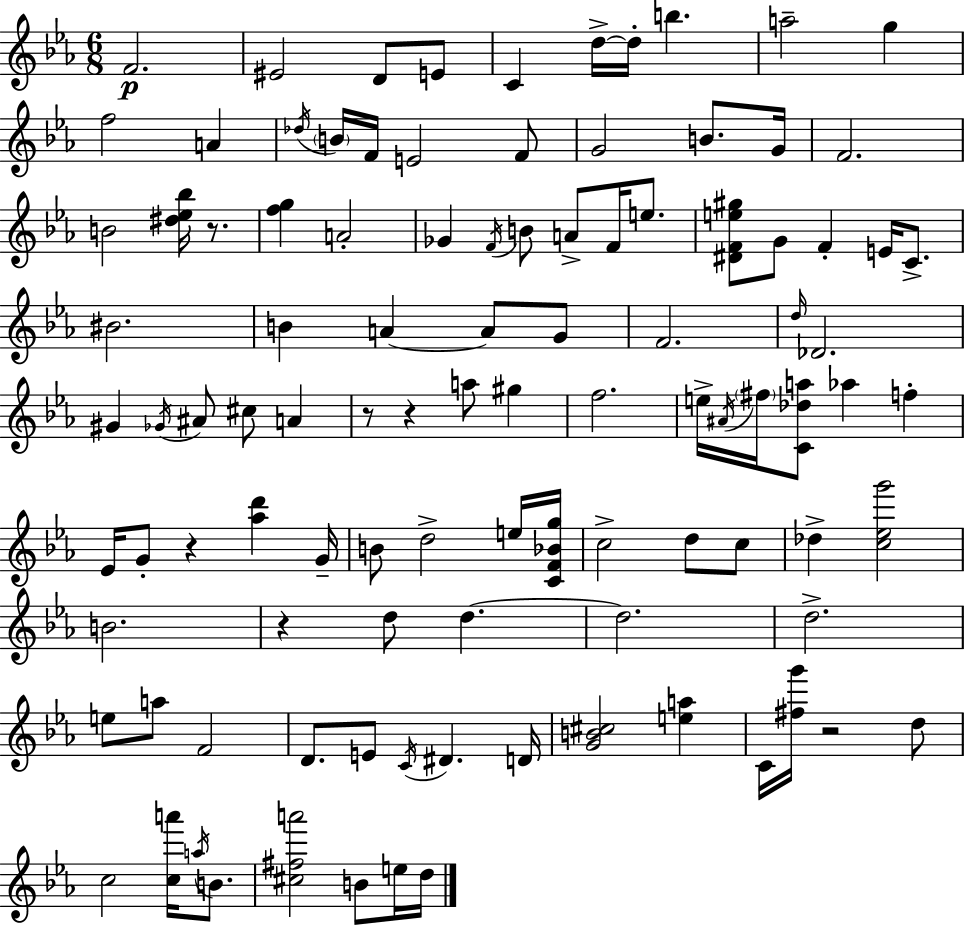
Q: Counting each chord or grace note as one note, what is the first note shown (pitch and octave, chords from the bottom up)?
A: F4